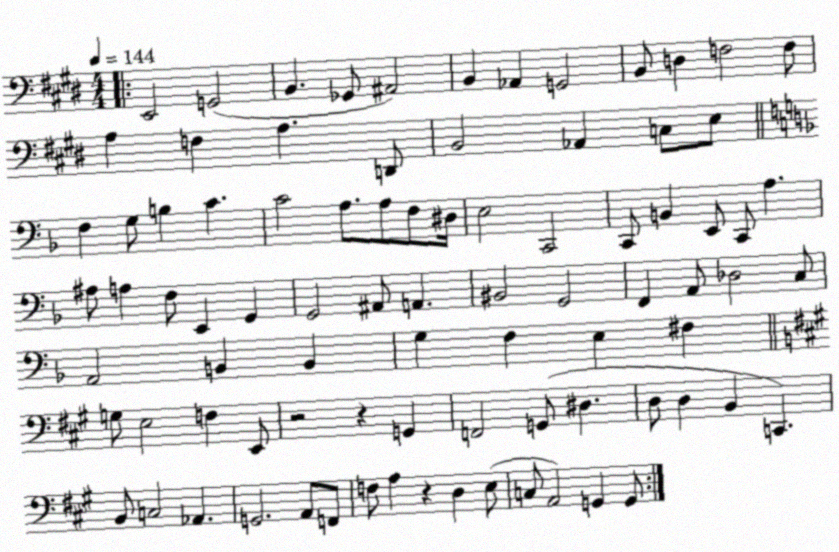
X:1
T:
M:4/4
L:1/8
Q:1/4=144
K:E clef=bass
|: E,,4 (=G,,4 | B,,3 _G,, ^A,,4) | B,,2 _A,,2 =G,,4 | B,, =D,2 =F,4 =F, |
A,2 =F,2 A,3 =D,, | B,,4 _A,,2 =C, E, ||
K:Dm clef=bass
F,2 G, =B,2 C3 | C4 A,3/2 A, F, ^D,/2 | E,4 C,,4 | C,, =B,,2 E,, C,, A,3 |
^A, =A,2 F, E,,2 G,,2 | G,,4 ^A,, =A,,3 | ^B,,4 G,,4 | F,,2 A,, _D,4 C, |
A,,4 =B,,2 =B,,2 | G,2 F,2 E,2 ^F,2 ||
K:A clef=bass
=G, E,4 =F,2 E,, | z4 z2 =G,,2 | =F,,4 (=G,, ^D,3 | D, D,2 B,,2 =C,,3) |
B,, =C,4 _A,,3 | =G,,6 A,, =F,, | =F, A,2 z2 D,2 (E, | =C, A,,4) =G,,2 =G,, :|